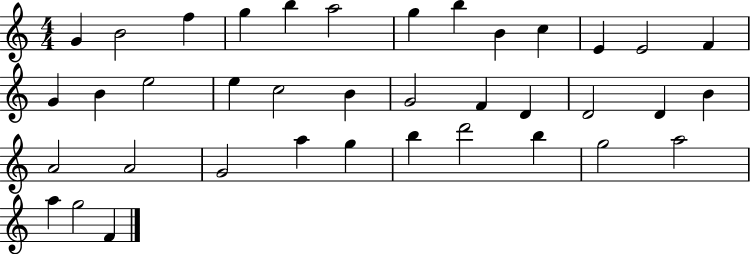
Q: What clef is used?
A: treble